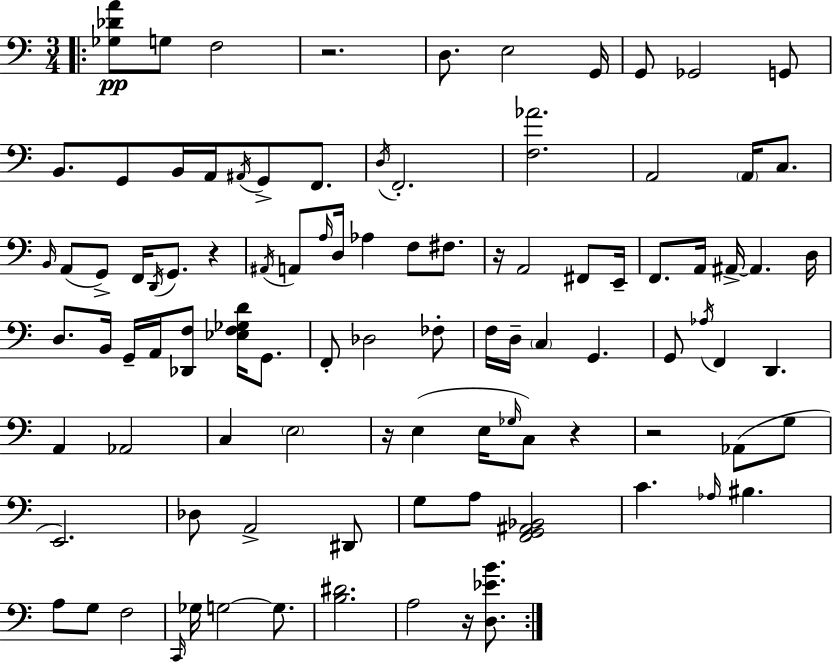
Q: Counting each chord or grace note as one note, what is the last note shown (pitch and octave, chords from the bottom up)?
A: [D3,Eb4,B4]